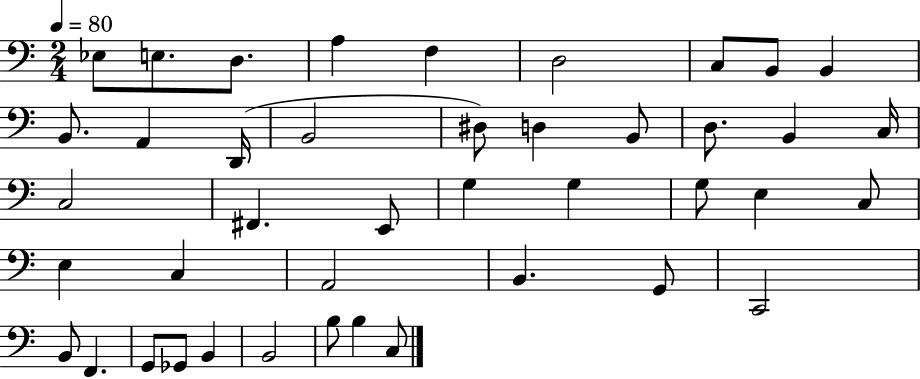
X:1
T:
M:2/4
L:1/8
Q:1/4=80
K:C clef=bass
_E, =E,3/2 D,3/2 | A,2 F,2 | D,4 | C, B,, B,,2 |
B,,3/2 A,,2 (D,,/2 | B,,4 | ^D,) =D,2 B,, | D,3/2 B,,2 C,/2 |
C,4 | ^F,,3 E,, | G,2 G,2 | G, E,2 C, |
E,2 C,2 | A,,4 | B,,3 G,, | C,,4 |
B,, F,,3 | G,, _G,, B,,2 | B,,4 | B, B,2 C, |]